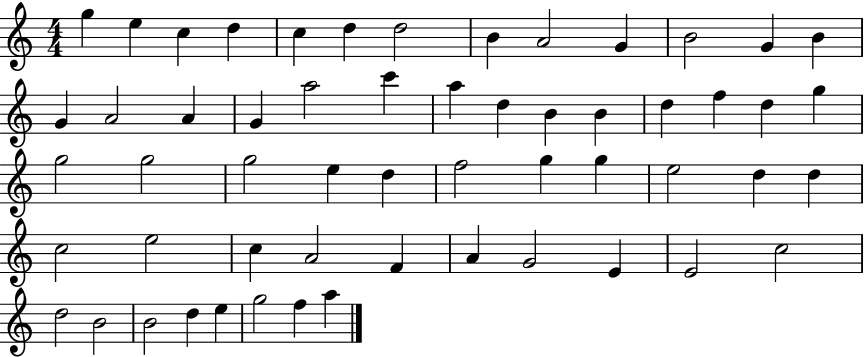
{
  \clef treble
  \numericTimeSignature
  \time 4/4
  \key c \major
  g''4 e''4 c''4 d''4 | c''4 d''4 d''2 | b'4 a'2 g'4 | b'2 g'4 b'4 | \break g'4 a'2 a'4 | g'4 a''2 c'''4 | a''4 d''4 b'4 b'4 | d''4 f''4 d''4 g''4 | \break g''2 g''2 | g''2 e''4 d''4 | f''2 g''4 g''4 | e''2 d''4 d''4 | \break c''2 e''2 | c''4 a'2 f'4 | a'4 g'2 e'4 | e'2 c''2 | \break d''2 b'2 | b'2 d''4 e''4 | g''2 f''4 a''4 | \bar "|."
}